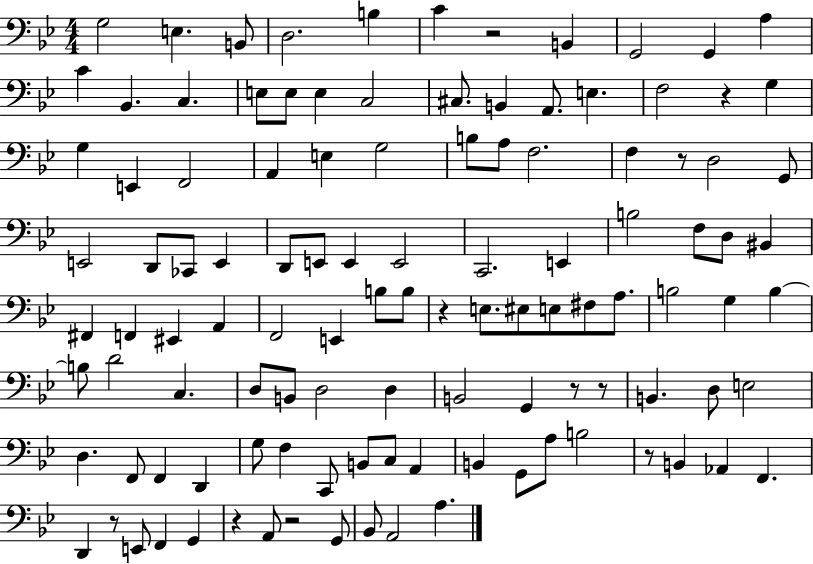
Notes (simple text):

G3/h E3/q. B2/e D3/h. B3/q C4/q R/h B2/q G2/h G2/q A3/q C4/q Bb2/q. C3/q. E3/e E3/e E3/q C3/h C#3/e. B2/q A2/e. E3/q. F3/h R/q G3/q G3/q E2/q F2/h A2/q E3/q G3/h B3/e A3/e F3/h. F3/q R/e D3/h G2/e E2/h D2/e Cb2/e E2/q D2/e E2/e E2/q E2/h C2/h. E2/q B3/h F3/e D3/e B#2/q F#2/q F2/q E#2/q A2/q F2/h E2/q B3/e B3/e R/q E3/e. E#3/e E3/e F#3/e A3/e. B3/h G3/q B3/q B3/e D4/h C3/q. D3/e B2/e D3/h D3/q B2/h G2/q R/e R/e B2/q. D3/e E3/h D3/q. F2/e F2/q D2/q G3/e F3/q C2/e B2/e C3/e A2/q B2/q G2/e A3/e B3/h R/e B2/q Ab2/q F2/q. D2/q R/e E2/e F2/q G2/q R/q A2/e R/h G2/e Bb2/e A2/h A3/q.